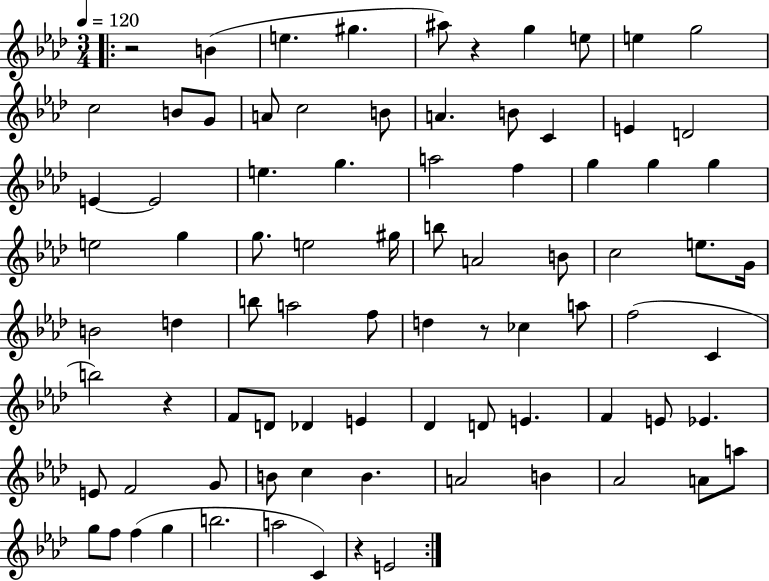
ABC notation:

X:1
T:
M:3/4
L:1/8
Q:1/4=120
K:Ab
|: z4 (=B2 | =e3 ^g3 | ^a) z2 g2 =e | =e2 g4 |
c4 =B G | =A c4 =B | =A3 =B C2 | =E2 =D4 |
=E2- =E4 | =e3 g3 | =a4 f2 | g2 g2 g2 |
=e4 g2 | g3/2 =e4 ^g/2 | =b =A4 =B | c4 =e3/2 G/2 |
=B4 =d2 | =b =a4 f | =d2 z _c2 =a | (f4 C2 |
=b4) z2 | F =D _D2 =E2 | D2 =D =E3 | F2 =E _E3 |
=E F4 G | =B c2 =B3 | =A4 =B2 | A4 =A =a |
g f (f2 g2 | =b6 | =a4 C2) | z2 =E4 :|